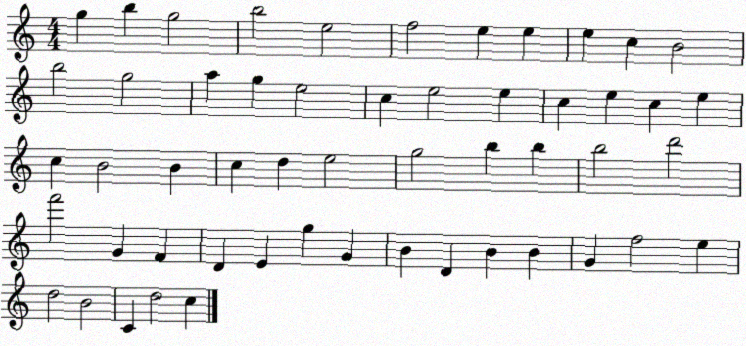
X:1
T:
M:4/4
L:1/8
K:C
g2 b2 g4 | b4 e4 | f4 e2 e2 | e2 c2 B4 |
b4 g4 | a2 g2 e4 | c2 e4 e2 | c2 e2 c2 e2 |
c2 B4 B2 | c2 d2 e4 | g4 b2 b2 | b4 d'4 |
f'4 G2 F2 | D2 E2 g2 G2 | B2 D2 B2 B2 | G2 f4 e2 |
d4 B4 | C2 d4 c2 |]